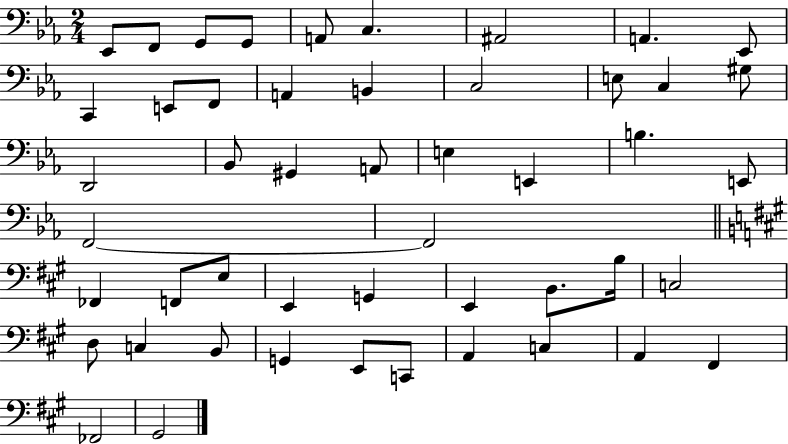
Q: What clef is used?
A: bass